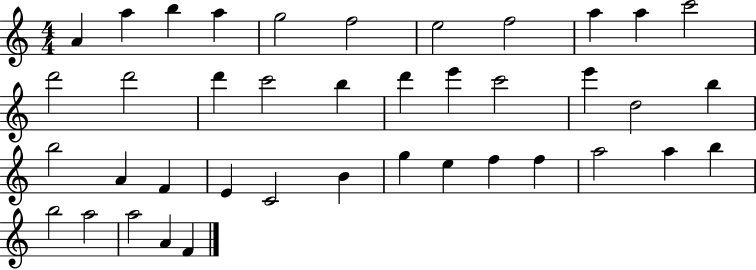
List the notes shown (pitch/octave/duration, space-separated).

A4/q A5/q B5/q A5/q G5/h F5/h E5/h F5/h A5/q A5/q C6/h D6/h D6/h D6/q C6/h B5/q D6/q E6/q C6/h E6/q D5/h B5/q B5/h A4/q F4/q E4/q C4/h B4/q G5/q E5/q F5/q F5/q A5/h A5/q B5/q B5/h A5/h A5/h A4/q F4/q